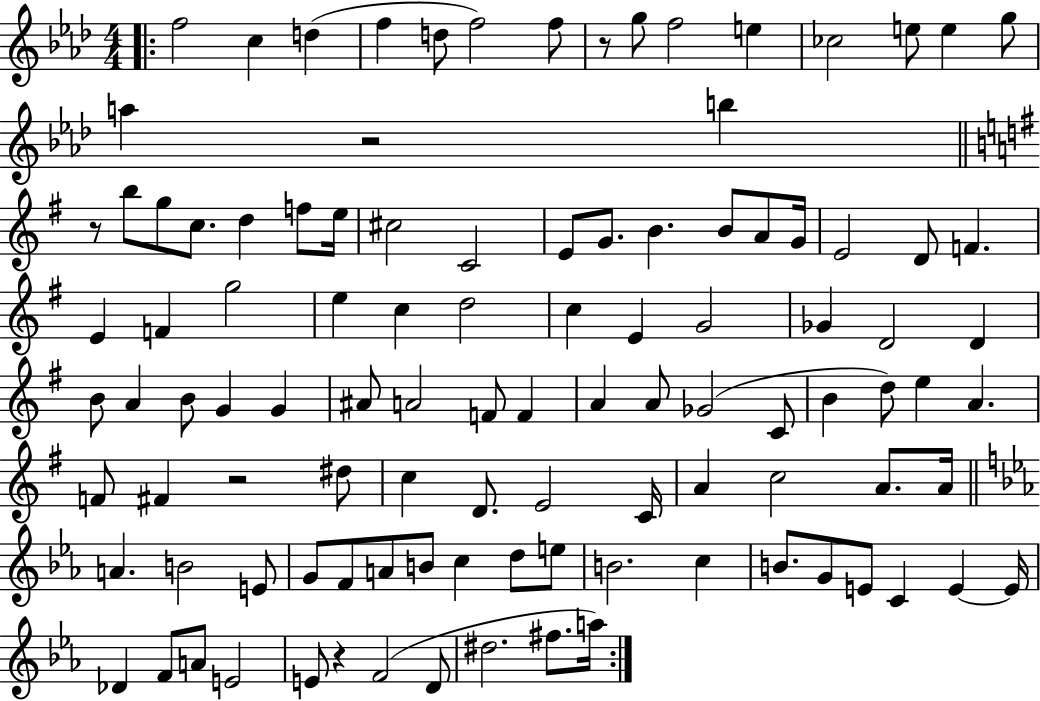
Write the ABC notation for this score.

X:1
T:
M:4/4
L:1/8
K:Ab
|: f4 c2 (=d2 | f2 =d f4) f | z g f4 =e2 | _c4 =e =e2 g |
=a2 z4 =b2 ||
K:Em
z b g c3/2 d2 =f e/2 | ^c4 =C4 | E G3/2 B3 B A G/2 | E4 D =F3 |
E2 =F2 g4 | e2 c2 d4 | c2 E2 G4 | _G2 D4 D2 |
B A2 B G2 G2 | ^A =A4 =F =F2 | A2 A (_G4 C | B2 d) e2 A3 |
=F ^F2 z4 ^d | c2 D3/2 E4 C/2 | A2 c4 A3/2 A/2 ||
K:Eb
=A3 =B4 =E | G F =A =B c2 d =e | =B6 c2 | =B3/2 G =E C2 =E2- =E/2 |
_D2 F =A =E4 | =E z2 (F4 D | ^d6 ^f3/2 =a/2) :|